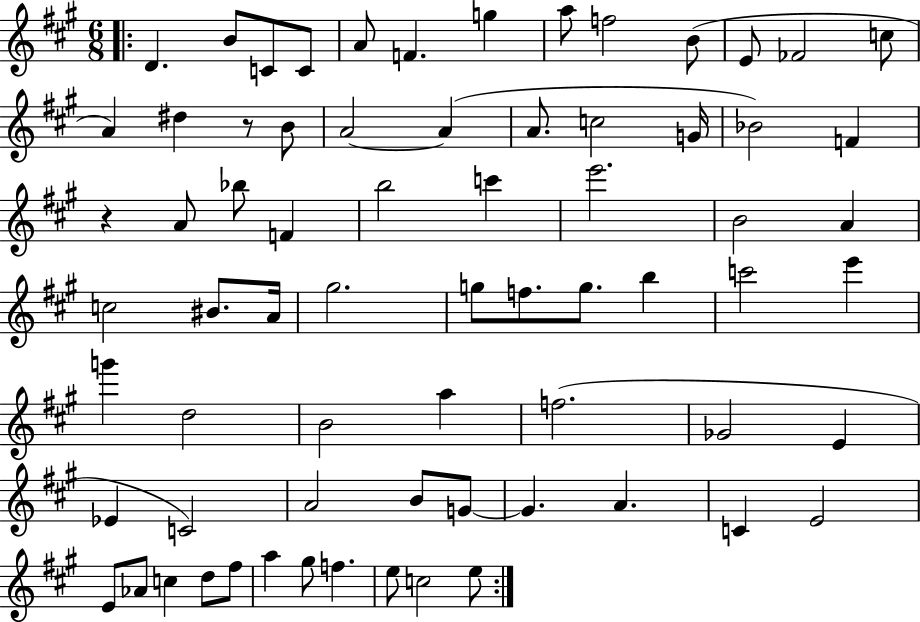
{
  \clef treble
  \numericTimeSignature
  \time 6/8
  \key a \major
  \repeat volta 2 { \bar ".|:" d'4. b'8 c'8 c'8 | a'8 f'4. g''4 | a''8 f''2 b'8( | e'8 fes'2 c''8 | \break a'4) dis''4 r8 b'8 | a'2~ a'4( | a'8. c''2 g'16 | bes'2) f'4 | \break r4 a'8 bes''8 f'4 | b''2 c'''4 | e'''2. | b'2 a'4 | \break c''2 bis'8. a'16 | gis''2. | g''8 f''8. g''8. b''4 | c'''2 e'''4 | \break g'''4 d''2 | b'2 a''4 | f''2.( | ges'2 e'4 | \break ees'4 c'2) | a'2 b'8 g'8~ | g'4. a'4. | c'4 e'2 | \break e'8 aes'8 c''4 d''8 fis''8 | a''4 gis''8 f''4. | e''8 c''2 e''8 | }
}